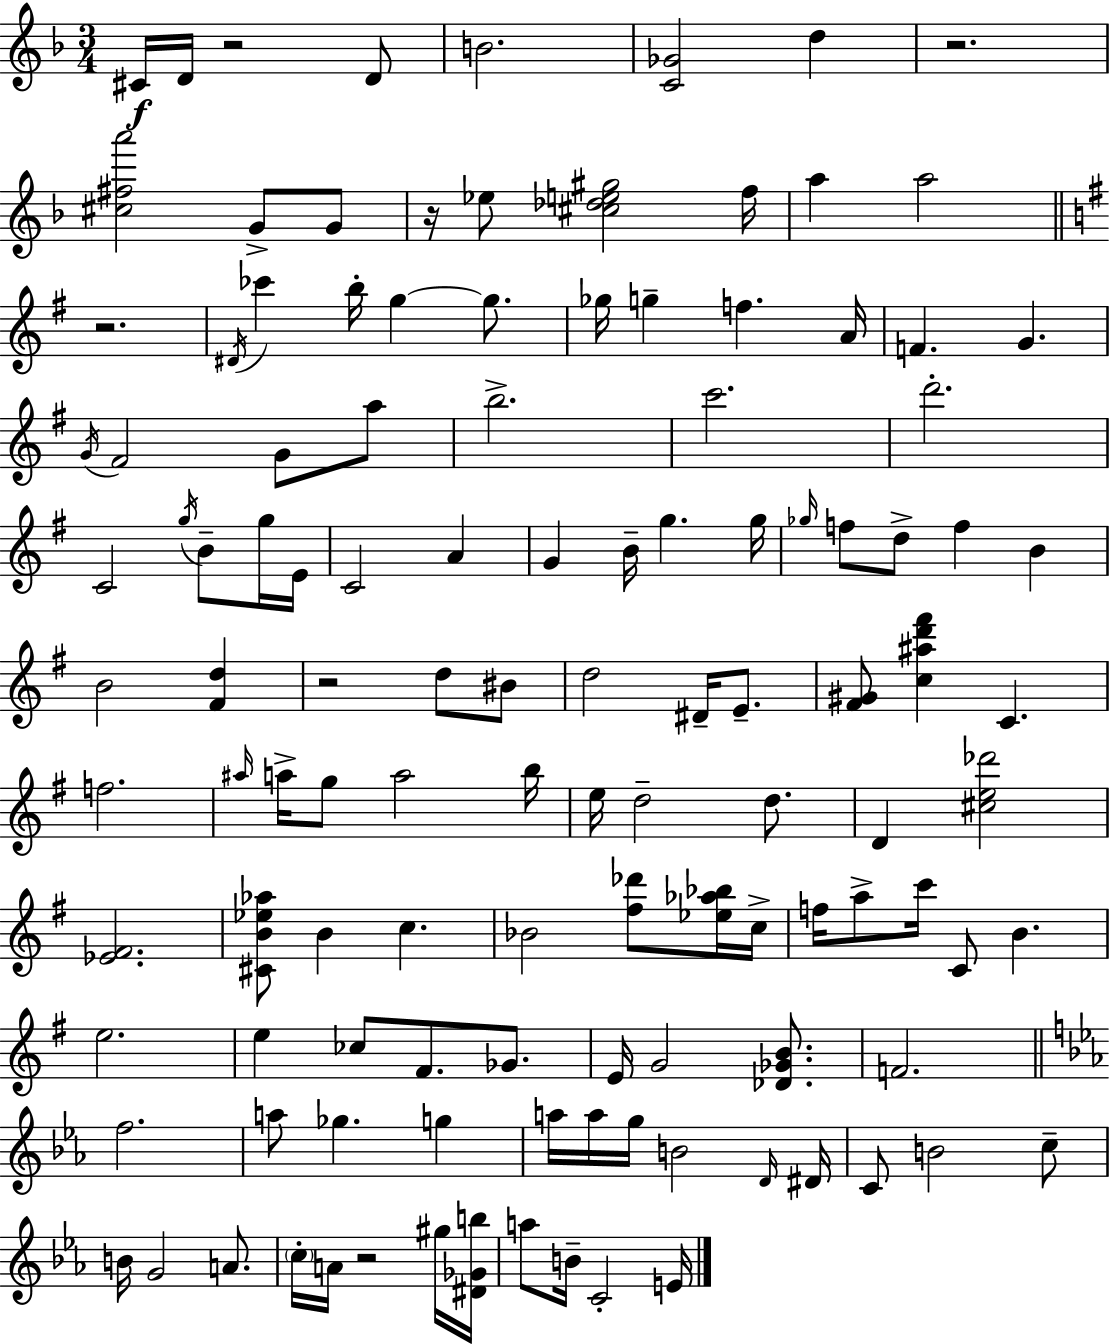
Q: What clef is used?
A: treble